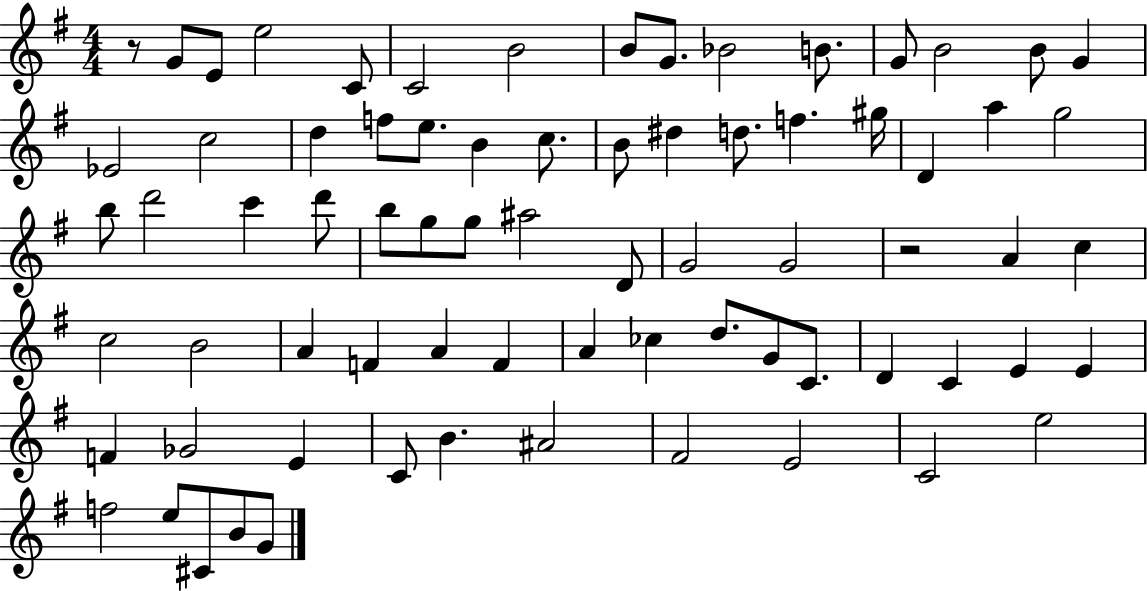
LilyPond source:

{
  \clef treble
  \numericTimeSignature
  \time 4/4
  \key g \major
  r8 g'8 e'8 e''2 c'8 | c'2 b'2 | b'8 g'8. bes'2 b'8. | g'8 b'2 b'8 g'4 | \break ees'2 c''2 | d''4 f''8 e''8. b'4 c''8. | b'8 dis''4 d''8. f''4. gis''16 | d'4 a''4 g''2 | \break b''8 d'''2 c'''4 d'''8 | b''8 g''8 g''8 ais''2 d'8 | g'2 g'2 | r2 a'4 c''4 | \break c''2 b'2 | a'4 f'4 a'4 f'4 | a'4 ces''4 d''8. g'8 c'8. | d'4 c'4 e'4 e'4 | \break f'4 ges'2 e'4 | c'8 b'4. ais'2 | fis'2 e'2 | c'2 e''2 | \break f''2 e''8 cis'8 b'8 g'8 | \bar "|."
}